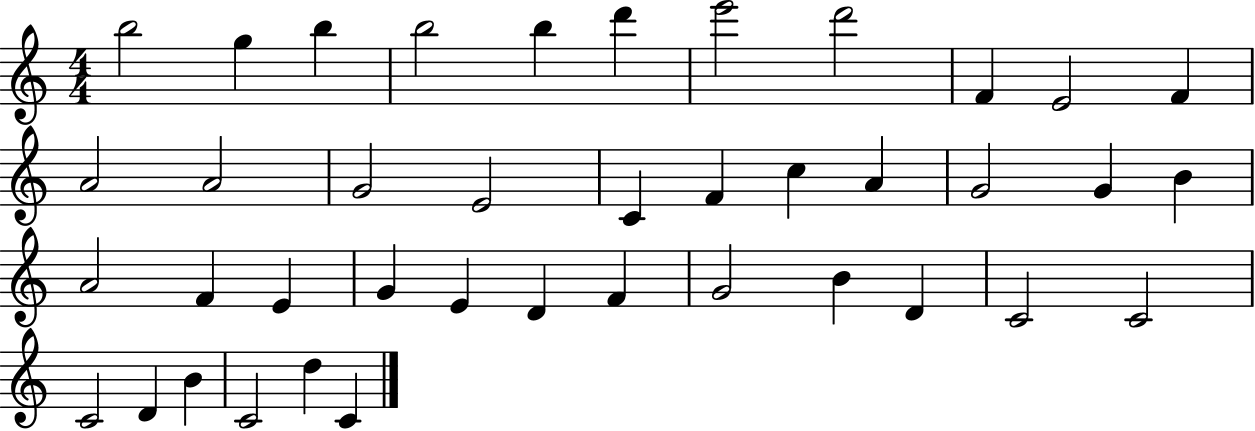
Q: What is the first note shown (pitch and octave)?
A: B5